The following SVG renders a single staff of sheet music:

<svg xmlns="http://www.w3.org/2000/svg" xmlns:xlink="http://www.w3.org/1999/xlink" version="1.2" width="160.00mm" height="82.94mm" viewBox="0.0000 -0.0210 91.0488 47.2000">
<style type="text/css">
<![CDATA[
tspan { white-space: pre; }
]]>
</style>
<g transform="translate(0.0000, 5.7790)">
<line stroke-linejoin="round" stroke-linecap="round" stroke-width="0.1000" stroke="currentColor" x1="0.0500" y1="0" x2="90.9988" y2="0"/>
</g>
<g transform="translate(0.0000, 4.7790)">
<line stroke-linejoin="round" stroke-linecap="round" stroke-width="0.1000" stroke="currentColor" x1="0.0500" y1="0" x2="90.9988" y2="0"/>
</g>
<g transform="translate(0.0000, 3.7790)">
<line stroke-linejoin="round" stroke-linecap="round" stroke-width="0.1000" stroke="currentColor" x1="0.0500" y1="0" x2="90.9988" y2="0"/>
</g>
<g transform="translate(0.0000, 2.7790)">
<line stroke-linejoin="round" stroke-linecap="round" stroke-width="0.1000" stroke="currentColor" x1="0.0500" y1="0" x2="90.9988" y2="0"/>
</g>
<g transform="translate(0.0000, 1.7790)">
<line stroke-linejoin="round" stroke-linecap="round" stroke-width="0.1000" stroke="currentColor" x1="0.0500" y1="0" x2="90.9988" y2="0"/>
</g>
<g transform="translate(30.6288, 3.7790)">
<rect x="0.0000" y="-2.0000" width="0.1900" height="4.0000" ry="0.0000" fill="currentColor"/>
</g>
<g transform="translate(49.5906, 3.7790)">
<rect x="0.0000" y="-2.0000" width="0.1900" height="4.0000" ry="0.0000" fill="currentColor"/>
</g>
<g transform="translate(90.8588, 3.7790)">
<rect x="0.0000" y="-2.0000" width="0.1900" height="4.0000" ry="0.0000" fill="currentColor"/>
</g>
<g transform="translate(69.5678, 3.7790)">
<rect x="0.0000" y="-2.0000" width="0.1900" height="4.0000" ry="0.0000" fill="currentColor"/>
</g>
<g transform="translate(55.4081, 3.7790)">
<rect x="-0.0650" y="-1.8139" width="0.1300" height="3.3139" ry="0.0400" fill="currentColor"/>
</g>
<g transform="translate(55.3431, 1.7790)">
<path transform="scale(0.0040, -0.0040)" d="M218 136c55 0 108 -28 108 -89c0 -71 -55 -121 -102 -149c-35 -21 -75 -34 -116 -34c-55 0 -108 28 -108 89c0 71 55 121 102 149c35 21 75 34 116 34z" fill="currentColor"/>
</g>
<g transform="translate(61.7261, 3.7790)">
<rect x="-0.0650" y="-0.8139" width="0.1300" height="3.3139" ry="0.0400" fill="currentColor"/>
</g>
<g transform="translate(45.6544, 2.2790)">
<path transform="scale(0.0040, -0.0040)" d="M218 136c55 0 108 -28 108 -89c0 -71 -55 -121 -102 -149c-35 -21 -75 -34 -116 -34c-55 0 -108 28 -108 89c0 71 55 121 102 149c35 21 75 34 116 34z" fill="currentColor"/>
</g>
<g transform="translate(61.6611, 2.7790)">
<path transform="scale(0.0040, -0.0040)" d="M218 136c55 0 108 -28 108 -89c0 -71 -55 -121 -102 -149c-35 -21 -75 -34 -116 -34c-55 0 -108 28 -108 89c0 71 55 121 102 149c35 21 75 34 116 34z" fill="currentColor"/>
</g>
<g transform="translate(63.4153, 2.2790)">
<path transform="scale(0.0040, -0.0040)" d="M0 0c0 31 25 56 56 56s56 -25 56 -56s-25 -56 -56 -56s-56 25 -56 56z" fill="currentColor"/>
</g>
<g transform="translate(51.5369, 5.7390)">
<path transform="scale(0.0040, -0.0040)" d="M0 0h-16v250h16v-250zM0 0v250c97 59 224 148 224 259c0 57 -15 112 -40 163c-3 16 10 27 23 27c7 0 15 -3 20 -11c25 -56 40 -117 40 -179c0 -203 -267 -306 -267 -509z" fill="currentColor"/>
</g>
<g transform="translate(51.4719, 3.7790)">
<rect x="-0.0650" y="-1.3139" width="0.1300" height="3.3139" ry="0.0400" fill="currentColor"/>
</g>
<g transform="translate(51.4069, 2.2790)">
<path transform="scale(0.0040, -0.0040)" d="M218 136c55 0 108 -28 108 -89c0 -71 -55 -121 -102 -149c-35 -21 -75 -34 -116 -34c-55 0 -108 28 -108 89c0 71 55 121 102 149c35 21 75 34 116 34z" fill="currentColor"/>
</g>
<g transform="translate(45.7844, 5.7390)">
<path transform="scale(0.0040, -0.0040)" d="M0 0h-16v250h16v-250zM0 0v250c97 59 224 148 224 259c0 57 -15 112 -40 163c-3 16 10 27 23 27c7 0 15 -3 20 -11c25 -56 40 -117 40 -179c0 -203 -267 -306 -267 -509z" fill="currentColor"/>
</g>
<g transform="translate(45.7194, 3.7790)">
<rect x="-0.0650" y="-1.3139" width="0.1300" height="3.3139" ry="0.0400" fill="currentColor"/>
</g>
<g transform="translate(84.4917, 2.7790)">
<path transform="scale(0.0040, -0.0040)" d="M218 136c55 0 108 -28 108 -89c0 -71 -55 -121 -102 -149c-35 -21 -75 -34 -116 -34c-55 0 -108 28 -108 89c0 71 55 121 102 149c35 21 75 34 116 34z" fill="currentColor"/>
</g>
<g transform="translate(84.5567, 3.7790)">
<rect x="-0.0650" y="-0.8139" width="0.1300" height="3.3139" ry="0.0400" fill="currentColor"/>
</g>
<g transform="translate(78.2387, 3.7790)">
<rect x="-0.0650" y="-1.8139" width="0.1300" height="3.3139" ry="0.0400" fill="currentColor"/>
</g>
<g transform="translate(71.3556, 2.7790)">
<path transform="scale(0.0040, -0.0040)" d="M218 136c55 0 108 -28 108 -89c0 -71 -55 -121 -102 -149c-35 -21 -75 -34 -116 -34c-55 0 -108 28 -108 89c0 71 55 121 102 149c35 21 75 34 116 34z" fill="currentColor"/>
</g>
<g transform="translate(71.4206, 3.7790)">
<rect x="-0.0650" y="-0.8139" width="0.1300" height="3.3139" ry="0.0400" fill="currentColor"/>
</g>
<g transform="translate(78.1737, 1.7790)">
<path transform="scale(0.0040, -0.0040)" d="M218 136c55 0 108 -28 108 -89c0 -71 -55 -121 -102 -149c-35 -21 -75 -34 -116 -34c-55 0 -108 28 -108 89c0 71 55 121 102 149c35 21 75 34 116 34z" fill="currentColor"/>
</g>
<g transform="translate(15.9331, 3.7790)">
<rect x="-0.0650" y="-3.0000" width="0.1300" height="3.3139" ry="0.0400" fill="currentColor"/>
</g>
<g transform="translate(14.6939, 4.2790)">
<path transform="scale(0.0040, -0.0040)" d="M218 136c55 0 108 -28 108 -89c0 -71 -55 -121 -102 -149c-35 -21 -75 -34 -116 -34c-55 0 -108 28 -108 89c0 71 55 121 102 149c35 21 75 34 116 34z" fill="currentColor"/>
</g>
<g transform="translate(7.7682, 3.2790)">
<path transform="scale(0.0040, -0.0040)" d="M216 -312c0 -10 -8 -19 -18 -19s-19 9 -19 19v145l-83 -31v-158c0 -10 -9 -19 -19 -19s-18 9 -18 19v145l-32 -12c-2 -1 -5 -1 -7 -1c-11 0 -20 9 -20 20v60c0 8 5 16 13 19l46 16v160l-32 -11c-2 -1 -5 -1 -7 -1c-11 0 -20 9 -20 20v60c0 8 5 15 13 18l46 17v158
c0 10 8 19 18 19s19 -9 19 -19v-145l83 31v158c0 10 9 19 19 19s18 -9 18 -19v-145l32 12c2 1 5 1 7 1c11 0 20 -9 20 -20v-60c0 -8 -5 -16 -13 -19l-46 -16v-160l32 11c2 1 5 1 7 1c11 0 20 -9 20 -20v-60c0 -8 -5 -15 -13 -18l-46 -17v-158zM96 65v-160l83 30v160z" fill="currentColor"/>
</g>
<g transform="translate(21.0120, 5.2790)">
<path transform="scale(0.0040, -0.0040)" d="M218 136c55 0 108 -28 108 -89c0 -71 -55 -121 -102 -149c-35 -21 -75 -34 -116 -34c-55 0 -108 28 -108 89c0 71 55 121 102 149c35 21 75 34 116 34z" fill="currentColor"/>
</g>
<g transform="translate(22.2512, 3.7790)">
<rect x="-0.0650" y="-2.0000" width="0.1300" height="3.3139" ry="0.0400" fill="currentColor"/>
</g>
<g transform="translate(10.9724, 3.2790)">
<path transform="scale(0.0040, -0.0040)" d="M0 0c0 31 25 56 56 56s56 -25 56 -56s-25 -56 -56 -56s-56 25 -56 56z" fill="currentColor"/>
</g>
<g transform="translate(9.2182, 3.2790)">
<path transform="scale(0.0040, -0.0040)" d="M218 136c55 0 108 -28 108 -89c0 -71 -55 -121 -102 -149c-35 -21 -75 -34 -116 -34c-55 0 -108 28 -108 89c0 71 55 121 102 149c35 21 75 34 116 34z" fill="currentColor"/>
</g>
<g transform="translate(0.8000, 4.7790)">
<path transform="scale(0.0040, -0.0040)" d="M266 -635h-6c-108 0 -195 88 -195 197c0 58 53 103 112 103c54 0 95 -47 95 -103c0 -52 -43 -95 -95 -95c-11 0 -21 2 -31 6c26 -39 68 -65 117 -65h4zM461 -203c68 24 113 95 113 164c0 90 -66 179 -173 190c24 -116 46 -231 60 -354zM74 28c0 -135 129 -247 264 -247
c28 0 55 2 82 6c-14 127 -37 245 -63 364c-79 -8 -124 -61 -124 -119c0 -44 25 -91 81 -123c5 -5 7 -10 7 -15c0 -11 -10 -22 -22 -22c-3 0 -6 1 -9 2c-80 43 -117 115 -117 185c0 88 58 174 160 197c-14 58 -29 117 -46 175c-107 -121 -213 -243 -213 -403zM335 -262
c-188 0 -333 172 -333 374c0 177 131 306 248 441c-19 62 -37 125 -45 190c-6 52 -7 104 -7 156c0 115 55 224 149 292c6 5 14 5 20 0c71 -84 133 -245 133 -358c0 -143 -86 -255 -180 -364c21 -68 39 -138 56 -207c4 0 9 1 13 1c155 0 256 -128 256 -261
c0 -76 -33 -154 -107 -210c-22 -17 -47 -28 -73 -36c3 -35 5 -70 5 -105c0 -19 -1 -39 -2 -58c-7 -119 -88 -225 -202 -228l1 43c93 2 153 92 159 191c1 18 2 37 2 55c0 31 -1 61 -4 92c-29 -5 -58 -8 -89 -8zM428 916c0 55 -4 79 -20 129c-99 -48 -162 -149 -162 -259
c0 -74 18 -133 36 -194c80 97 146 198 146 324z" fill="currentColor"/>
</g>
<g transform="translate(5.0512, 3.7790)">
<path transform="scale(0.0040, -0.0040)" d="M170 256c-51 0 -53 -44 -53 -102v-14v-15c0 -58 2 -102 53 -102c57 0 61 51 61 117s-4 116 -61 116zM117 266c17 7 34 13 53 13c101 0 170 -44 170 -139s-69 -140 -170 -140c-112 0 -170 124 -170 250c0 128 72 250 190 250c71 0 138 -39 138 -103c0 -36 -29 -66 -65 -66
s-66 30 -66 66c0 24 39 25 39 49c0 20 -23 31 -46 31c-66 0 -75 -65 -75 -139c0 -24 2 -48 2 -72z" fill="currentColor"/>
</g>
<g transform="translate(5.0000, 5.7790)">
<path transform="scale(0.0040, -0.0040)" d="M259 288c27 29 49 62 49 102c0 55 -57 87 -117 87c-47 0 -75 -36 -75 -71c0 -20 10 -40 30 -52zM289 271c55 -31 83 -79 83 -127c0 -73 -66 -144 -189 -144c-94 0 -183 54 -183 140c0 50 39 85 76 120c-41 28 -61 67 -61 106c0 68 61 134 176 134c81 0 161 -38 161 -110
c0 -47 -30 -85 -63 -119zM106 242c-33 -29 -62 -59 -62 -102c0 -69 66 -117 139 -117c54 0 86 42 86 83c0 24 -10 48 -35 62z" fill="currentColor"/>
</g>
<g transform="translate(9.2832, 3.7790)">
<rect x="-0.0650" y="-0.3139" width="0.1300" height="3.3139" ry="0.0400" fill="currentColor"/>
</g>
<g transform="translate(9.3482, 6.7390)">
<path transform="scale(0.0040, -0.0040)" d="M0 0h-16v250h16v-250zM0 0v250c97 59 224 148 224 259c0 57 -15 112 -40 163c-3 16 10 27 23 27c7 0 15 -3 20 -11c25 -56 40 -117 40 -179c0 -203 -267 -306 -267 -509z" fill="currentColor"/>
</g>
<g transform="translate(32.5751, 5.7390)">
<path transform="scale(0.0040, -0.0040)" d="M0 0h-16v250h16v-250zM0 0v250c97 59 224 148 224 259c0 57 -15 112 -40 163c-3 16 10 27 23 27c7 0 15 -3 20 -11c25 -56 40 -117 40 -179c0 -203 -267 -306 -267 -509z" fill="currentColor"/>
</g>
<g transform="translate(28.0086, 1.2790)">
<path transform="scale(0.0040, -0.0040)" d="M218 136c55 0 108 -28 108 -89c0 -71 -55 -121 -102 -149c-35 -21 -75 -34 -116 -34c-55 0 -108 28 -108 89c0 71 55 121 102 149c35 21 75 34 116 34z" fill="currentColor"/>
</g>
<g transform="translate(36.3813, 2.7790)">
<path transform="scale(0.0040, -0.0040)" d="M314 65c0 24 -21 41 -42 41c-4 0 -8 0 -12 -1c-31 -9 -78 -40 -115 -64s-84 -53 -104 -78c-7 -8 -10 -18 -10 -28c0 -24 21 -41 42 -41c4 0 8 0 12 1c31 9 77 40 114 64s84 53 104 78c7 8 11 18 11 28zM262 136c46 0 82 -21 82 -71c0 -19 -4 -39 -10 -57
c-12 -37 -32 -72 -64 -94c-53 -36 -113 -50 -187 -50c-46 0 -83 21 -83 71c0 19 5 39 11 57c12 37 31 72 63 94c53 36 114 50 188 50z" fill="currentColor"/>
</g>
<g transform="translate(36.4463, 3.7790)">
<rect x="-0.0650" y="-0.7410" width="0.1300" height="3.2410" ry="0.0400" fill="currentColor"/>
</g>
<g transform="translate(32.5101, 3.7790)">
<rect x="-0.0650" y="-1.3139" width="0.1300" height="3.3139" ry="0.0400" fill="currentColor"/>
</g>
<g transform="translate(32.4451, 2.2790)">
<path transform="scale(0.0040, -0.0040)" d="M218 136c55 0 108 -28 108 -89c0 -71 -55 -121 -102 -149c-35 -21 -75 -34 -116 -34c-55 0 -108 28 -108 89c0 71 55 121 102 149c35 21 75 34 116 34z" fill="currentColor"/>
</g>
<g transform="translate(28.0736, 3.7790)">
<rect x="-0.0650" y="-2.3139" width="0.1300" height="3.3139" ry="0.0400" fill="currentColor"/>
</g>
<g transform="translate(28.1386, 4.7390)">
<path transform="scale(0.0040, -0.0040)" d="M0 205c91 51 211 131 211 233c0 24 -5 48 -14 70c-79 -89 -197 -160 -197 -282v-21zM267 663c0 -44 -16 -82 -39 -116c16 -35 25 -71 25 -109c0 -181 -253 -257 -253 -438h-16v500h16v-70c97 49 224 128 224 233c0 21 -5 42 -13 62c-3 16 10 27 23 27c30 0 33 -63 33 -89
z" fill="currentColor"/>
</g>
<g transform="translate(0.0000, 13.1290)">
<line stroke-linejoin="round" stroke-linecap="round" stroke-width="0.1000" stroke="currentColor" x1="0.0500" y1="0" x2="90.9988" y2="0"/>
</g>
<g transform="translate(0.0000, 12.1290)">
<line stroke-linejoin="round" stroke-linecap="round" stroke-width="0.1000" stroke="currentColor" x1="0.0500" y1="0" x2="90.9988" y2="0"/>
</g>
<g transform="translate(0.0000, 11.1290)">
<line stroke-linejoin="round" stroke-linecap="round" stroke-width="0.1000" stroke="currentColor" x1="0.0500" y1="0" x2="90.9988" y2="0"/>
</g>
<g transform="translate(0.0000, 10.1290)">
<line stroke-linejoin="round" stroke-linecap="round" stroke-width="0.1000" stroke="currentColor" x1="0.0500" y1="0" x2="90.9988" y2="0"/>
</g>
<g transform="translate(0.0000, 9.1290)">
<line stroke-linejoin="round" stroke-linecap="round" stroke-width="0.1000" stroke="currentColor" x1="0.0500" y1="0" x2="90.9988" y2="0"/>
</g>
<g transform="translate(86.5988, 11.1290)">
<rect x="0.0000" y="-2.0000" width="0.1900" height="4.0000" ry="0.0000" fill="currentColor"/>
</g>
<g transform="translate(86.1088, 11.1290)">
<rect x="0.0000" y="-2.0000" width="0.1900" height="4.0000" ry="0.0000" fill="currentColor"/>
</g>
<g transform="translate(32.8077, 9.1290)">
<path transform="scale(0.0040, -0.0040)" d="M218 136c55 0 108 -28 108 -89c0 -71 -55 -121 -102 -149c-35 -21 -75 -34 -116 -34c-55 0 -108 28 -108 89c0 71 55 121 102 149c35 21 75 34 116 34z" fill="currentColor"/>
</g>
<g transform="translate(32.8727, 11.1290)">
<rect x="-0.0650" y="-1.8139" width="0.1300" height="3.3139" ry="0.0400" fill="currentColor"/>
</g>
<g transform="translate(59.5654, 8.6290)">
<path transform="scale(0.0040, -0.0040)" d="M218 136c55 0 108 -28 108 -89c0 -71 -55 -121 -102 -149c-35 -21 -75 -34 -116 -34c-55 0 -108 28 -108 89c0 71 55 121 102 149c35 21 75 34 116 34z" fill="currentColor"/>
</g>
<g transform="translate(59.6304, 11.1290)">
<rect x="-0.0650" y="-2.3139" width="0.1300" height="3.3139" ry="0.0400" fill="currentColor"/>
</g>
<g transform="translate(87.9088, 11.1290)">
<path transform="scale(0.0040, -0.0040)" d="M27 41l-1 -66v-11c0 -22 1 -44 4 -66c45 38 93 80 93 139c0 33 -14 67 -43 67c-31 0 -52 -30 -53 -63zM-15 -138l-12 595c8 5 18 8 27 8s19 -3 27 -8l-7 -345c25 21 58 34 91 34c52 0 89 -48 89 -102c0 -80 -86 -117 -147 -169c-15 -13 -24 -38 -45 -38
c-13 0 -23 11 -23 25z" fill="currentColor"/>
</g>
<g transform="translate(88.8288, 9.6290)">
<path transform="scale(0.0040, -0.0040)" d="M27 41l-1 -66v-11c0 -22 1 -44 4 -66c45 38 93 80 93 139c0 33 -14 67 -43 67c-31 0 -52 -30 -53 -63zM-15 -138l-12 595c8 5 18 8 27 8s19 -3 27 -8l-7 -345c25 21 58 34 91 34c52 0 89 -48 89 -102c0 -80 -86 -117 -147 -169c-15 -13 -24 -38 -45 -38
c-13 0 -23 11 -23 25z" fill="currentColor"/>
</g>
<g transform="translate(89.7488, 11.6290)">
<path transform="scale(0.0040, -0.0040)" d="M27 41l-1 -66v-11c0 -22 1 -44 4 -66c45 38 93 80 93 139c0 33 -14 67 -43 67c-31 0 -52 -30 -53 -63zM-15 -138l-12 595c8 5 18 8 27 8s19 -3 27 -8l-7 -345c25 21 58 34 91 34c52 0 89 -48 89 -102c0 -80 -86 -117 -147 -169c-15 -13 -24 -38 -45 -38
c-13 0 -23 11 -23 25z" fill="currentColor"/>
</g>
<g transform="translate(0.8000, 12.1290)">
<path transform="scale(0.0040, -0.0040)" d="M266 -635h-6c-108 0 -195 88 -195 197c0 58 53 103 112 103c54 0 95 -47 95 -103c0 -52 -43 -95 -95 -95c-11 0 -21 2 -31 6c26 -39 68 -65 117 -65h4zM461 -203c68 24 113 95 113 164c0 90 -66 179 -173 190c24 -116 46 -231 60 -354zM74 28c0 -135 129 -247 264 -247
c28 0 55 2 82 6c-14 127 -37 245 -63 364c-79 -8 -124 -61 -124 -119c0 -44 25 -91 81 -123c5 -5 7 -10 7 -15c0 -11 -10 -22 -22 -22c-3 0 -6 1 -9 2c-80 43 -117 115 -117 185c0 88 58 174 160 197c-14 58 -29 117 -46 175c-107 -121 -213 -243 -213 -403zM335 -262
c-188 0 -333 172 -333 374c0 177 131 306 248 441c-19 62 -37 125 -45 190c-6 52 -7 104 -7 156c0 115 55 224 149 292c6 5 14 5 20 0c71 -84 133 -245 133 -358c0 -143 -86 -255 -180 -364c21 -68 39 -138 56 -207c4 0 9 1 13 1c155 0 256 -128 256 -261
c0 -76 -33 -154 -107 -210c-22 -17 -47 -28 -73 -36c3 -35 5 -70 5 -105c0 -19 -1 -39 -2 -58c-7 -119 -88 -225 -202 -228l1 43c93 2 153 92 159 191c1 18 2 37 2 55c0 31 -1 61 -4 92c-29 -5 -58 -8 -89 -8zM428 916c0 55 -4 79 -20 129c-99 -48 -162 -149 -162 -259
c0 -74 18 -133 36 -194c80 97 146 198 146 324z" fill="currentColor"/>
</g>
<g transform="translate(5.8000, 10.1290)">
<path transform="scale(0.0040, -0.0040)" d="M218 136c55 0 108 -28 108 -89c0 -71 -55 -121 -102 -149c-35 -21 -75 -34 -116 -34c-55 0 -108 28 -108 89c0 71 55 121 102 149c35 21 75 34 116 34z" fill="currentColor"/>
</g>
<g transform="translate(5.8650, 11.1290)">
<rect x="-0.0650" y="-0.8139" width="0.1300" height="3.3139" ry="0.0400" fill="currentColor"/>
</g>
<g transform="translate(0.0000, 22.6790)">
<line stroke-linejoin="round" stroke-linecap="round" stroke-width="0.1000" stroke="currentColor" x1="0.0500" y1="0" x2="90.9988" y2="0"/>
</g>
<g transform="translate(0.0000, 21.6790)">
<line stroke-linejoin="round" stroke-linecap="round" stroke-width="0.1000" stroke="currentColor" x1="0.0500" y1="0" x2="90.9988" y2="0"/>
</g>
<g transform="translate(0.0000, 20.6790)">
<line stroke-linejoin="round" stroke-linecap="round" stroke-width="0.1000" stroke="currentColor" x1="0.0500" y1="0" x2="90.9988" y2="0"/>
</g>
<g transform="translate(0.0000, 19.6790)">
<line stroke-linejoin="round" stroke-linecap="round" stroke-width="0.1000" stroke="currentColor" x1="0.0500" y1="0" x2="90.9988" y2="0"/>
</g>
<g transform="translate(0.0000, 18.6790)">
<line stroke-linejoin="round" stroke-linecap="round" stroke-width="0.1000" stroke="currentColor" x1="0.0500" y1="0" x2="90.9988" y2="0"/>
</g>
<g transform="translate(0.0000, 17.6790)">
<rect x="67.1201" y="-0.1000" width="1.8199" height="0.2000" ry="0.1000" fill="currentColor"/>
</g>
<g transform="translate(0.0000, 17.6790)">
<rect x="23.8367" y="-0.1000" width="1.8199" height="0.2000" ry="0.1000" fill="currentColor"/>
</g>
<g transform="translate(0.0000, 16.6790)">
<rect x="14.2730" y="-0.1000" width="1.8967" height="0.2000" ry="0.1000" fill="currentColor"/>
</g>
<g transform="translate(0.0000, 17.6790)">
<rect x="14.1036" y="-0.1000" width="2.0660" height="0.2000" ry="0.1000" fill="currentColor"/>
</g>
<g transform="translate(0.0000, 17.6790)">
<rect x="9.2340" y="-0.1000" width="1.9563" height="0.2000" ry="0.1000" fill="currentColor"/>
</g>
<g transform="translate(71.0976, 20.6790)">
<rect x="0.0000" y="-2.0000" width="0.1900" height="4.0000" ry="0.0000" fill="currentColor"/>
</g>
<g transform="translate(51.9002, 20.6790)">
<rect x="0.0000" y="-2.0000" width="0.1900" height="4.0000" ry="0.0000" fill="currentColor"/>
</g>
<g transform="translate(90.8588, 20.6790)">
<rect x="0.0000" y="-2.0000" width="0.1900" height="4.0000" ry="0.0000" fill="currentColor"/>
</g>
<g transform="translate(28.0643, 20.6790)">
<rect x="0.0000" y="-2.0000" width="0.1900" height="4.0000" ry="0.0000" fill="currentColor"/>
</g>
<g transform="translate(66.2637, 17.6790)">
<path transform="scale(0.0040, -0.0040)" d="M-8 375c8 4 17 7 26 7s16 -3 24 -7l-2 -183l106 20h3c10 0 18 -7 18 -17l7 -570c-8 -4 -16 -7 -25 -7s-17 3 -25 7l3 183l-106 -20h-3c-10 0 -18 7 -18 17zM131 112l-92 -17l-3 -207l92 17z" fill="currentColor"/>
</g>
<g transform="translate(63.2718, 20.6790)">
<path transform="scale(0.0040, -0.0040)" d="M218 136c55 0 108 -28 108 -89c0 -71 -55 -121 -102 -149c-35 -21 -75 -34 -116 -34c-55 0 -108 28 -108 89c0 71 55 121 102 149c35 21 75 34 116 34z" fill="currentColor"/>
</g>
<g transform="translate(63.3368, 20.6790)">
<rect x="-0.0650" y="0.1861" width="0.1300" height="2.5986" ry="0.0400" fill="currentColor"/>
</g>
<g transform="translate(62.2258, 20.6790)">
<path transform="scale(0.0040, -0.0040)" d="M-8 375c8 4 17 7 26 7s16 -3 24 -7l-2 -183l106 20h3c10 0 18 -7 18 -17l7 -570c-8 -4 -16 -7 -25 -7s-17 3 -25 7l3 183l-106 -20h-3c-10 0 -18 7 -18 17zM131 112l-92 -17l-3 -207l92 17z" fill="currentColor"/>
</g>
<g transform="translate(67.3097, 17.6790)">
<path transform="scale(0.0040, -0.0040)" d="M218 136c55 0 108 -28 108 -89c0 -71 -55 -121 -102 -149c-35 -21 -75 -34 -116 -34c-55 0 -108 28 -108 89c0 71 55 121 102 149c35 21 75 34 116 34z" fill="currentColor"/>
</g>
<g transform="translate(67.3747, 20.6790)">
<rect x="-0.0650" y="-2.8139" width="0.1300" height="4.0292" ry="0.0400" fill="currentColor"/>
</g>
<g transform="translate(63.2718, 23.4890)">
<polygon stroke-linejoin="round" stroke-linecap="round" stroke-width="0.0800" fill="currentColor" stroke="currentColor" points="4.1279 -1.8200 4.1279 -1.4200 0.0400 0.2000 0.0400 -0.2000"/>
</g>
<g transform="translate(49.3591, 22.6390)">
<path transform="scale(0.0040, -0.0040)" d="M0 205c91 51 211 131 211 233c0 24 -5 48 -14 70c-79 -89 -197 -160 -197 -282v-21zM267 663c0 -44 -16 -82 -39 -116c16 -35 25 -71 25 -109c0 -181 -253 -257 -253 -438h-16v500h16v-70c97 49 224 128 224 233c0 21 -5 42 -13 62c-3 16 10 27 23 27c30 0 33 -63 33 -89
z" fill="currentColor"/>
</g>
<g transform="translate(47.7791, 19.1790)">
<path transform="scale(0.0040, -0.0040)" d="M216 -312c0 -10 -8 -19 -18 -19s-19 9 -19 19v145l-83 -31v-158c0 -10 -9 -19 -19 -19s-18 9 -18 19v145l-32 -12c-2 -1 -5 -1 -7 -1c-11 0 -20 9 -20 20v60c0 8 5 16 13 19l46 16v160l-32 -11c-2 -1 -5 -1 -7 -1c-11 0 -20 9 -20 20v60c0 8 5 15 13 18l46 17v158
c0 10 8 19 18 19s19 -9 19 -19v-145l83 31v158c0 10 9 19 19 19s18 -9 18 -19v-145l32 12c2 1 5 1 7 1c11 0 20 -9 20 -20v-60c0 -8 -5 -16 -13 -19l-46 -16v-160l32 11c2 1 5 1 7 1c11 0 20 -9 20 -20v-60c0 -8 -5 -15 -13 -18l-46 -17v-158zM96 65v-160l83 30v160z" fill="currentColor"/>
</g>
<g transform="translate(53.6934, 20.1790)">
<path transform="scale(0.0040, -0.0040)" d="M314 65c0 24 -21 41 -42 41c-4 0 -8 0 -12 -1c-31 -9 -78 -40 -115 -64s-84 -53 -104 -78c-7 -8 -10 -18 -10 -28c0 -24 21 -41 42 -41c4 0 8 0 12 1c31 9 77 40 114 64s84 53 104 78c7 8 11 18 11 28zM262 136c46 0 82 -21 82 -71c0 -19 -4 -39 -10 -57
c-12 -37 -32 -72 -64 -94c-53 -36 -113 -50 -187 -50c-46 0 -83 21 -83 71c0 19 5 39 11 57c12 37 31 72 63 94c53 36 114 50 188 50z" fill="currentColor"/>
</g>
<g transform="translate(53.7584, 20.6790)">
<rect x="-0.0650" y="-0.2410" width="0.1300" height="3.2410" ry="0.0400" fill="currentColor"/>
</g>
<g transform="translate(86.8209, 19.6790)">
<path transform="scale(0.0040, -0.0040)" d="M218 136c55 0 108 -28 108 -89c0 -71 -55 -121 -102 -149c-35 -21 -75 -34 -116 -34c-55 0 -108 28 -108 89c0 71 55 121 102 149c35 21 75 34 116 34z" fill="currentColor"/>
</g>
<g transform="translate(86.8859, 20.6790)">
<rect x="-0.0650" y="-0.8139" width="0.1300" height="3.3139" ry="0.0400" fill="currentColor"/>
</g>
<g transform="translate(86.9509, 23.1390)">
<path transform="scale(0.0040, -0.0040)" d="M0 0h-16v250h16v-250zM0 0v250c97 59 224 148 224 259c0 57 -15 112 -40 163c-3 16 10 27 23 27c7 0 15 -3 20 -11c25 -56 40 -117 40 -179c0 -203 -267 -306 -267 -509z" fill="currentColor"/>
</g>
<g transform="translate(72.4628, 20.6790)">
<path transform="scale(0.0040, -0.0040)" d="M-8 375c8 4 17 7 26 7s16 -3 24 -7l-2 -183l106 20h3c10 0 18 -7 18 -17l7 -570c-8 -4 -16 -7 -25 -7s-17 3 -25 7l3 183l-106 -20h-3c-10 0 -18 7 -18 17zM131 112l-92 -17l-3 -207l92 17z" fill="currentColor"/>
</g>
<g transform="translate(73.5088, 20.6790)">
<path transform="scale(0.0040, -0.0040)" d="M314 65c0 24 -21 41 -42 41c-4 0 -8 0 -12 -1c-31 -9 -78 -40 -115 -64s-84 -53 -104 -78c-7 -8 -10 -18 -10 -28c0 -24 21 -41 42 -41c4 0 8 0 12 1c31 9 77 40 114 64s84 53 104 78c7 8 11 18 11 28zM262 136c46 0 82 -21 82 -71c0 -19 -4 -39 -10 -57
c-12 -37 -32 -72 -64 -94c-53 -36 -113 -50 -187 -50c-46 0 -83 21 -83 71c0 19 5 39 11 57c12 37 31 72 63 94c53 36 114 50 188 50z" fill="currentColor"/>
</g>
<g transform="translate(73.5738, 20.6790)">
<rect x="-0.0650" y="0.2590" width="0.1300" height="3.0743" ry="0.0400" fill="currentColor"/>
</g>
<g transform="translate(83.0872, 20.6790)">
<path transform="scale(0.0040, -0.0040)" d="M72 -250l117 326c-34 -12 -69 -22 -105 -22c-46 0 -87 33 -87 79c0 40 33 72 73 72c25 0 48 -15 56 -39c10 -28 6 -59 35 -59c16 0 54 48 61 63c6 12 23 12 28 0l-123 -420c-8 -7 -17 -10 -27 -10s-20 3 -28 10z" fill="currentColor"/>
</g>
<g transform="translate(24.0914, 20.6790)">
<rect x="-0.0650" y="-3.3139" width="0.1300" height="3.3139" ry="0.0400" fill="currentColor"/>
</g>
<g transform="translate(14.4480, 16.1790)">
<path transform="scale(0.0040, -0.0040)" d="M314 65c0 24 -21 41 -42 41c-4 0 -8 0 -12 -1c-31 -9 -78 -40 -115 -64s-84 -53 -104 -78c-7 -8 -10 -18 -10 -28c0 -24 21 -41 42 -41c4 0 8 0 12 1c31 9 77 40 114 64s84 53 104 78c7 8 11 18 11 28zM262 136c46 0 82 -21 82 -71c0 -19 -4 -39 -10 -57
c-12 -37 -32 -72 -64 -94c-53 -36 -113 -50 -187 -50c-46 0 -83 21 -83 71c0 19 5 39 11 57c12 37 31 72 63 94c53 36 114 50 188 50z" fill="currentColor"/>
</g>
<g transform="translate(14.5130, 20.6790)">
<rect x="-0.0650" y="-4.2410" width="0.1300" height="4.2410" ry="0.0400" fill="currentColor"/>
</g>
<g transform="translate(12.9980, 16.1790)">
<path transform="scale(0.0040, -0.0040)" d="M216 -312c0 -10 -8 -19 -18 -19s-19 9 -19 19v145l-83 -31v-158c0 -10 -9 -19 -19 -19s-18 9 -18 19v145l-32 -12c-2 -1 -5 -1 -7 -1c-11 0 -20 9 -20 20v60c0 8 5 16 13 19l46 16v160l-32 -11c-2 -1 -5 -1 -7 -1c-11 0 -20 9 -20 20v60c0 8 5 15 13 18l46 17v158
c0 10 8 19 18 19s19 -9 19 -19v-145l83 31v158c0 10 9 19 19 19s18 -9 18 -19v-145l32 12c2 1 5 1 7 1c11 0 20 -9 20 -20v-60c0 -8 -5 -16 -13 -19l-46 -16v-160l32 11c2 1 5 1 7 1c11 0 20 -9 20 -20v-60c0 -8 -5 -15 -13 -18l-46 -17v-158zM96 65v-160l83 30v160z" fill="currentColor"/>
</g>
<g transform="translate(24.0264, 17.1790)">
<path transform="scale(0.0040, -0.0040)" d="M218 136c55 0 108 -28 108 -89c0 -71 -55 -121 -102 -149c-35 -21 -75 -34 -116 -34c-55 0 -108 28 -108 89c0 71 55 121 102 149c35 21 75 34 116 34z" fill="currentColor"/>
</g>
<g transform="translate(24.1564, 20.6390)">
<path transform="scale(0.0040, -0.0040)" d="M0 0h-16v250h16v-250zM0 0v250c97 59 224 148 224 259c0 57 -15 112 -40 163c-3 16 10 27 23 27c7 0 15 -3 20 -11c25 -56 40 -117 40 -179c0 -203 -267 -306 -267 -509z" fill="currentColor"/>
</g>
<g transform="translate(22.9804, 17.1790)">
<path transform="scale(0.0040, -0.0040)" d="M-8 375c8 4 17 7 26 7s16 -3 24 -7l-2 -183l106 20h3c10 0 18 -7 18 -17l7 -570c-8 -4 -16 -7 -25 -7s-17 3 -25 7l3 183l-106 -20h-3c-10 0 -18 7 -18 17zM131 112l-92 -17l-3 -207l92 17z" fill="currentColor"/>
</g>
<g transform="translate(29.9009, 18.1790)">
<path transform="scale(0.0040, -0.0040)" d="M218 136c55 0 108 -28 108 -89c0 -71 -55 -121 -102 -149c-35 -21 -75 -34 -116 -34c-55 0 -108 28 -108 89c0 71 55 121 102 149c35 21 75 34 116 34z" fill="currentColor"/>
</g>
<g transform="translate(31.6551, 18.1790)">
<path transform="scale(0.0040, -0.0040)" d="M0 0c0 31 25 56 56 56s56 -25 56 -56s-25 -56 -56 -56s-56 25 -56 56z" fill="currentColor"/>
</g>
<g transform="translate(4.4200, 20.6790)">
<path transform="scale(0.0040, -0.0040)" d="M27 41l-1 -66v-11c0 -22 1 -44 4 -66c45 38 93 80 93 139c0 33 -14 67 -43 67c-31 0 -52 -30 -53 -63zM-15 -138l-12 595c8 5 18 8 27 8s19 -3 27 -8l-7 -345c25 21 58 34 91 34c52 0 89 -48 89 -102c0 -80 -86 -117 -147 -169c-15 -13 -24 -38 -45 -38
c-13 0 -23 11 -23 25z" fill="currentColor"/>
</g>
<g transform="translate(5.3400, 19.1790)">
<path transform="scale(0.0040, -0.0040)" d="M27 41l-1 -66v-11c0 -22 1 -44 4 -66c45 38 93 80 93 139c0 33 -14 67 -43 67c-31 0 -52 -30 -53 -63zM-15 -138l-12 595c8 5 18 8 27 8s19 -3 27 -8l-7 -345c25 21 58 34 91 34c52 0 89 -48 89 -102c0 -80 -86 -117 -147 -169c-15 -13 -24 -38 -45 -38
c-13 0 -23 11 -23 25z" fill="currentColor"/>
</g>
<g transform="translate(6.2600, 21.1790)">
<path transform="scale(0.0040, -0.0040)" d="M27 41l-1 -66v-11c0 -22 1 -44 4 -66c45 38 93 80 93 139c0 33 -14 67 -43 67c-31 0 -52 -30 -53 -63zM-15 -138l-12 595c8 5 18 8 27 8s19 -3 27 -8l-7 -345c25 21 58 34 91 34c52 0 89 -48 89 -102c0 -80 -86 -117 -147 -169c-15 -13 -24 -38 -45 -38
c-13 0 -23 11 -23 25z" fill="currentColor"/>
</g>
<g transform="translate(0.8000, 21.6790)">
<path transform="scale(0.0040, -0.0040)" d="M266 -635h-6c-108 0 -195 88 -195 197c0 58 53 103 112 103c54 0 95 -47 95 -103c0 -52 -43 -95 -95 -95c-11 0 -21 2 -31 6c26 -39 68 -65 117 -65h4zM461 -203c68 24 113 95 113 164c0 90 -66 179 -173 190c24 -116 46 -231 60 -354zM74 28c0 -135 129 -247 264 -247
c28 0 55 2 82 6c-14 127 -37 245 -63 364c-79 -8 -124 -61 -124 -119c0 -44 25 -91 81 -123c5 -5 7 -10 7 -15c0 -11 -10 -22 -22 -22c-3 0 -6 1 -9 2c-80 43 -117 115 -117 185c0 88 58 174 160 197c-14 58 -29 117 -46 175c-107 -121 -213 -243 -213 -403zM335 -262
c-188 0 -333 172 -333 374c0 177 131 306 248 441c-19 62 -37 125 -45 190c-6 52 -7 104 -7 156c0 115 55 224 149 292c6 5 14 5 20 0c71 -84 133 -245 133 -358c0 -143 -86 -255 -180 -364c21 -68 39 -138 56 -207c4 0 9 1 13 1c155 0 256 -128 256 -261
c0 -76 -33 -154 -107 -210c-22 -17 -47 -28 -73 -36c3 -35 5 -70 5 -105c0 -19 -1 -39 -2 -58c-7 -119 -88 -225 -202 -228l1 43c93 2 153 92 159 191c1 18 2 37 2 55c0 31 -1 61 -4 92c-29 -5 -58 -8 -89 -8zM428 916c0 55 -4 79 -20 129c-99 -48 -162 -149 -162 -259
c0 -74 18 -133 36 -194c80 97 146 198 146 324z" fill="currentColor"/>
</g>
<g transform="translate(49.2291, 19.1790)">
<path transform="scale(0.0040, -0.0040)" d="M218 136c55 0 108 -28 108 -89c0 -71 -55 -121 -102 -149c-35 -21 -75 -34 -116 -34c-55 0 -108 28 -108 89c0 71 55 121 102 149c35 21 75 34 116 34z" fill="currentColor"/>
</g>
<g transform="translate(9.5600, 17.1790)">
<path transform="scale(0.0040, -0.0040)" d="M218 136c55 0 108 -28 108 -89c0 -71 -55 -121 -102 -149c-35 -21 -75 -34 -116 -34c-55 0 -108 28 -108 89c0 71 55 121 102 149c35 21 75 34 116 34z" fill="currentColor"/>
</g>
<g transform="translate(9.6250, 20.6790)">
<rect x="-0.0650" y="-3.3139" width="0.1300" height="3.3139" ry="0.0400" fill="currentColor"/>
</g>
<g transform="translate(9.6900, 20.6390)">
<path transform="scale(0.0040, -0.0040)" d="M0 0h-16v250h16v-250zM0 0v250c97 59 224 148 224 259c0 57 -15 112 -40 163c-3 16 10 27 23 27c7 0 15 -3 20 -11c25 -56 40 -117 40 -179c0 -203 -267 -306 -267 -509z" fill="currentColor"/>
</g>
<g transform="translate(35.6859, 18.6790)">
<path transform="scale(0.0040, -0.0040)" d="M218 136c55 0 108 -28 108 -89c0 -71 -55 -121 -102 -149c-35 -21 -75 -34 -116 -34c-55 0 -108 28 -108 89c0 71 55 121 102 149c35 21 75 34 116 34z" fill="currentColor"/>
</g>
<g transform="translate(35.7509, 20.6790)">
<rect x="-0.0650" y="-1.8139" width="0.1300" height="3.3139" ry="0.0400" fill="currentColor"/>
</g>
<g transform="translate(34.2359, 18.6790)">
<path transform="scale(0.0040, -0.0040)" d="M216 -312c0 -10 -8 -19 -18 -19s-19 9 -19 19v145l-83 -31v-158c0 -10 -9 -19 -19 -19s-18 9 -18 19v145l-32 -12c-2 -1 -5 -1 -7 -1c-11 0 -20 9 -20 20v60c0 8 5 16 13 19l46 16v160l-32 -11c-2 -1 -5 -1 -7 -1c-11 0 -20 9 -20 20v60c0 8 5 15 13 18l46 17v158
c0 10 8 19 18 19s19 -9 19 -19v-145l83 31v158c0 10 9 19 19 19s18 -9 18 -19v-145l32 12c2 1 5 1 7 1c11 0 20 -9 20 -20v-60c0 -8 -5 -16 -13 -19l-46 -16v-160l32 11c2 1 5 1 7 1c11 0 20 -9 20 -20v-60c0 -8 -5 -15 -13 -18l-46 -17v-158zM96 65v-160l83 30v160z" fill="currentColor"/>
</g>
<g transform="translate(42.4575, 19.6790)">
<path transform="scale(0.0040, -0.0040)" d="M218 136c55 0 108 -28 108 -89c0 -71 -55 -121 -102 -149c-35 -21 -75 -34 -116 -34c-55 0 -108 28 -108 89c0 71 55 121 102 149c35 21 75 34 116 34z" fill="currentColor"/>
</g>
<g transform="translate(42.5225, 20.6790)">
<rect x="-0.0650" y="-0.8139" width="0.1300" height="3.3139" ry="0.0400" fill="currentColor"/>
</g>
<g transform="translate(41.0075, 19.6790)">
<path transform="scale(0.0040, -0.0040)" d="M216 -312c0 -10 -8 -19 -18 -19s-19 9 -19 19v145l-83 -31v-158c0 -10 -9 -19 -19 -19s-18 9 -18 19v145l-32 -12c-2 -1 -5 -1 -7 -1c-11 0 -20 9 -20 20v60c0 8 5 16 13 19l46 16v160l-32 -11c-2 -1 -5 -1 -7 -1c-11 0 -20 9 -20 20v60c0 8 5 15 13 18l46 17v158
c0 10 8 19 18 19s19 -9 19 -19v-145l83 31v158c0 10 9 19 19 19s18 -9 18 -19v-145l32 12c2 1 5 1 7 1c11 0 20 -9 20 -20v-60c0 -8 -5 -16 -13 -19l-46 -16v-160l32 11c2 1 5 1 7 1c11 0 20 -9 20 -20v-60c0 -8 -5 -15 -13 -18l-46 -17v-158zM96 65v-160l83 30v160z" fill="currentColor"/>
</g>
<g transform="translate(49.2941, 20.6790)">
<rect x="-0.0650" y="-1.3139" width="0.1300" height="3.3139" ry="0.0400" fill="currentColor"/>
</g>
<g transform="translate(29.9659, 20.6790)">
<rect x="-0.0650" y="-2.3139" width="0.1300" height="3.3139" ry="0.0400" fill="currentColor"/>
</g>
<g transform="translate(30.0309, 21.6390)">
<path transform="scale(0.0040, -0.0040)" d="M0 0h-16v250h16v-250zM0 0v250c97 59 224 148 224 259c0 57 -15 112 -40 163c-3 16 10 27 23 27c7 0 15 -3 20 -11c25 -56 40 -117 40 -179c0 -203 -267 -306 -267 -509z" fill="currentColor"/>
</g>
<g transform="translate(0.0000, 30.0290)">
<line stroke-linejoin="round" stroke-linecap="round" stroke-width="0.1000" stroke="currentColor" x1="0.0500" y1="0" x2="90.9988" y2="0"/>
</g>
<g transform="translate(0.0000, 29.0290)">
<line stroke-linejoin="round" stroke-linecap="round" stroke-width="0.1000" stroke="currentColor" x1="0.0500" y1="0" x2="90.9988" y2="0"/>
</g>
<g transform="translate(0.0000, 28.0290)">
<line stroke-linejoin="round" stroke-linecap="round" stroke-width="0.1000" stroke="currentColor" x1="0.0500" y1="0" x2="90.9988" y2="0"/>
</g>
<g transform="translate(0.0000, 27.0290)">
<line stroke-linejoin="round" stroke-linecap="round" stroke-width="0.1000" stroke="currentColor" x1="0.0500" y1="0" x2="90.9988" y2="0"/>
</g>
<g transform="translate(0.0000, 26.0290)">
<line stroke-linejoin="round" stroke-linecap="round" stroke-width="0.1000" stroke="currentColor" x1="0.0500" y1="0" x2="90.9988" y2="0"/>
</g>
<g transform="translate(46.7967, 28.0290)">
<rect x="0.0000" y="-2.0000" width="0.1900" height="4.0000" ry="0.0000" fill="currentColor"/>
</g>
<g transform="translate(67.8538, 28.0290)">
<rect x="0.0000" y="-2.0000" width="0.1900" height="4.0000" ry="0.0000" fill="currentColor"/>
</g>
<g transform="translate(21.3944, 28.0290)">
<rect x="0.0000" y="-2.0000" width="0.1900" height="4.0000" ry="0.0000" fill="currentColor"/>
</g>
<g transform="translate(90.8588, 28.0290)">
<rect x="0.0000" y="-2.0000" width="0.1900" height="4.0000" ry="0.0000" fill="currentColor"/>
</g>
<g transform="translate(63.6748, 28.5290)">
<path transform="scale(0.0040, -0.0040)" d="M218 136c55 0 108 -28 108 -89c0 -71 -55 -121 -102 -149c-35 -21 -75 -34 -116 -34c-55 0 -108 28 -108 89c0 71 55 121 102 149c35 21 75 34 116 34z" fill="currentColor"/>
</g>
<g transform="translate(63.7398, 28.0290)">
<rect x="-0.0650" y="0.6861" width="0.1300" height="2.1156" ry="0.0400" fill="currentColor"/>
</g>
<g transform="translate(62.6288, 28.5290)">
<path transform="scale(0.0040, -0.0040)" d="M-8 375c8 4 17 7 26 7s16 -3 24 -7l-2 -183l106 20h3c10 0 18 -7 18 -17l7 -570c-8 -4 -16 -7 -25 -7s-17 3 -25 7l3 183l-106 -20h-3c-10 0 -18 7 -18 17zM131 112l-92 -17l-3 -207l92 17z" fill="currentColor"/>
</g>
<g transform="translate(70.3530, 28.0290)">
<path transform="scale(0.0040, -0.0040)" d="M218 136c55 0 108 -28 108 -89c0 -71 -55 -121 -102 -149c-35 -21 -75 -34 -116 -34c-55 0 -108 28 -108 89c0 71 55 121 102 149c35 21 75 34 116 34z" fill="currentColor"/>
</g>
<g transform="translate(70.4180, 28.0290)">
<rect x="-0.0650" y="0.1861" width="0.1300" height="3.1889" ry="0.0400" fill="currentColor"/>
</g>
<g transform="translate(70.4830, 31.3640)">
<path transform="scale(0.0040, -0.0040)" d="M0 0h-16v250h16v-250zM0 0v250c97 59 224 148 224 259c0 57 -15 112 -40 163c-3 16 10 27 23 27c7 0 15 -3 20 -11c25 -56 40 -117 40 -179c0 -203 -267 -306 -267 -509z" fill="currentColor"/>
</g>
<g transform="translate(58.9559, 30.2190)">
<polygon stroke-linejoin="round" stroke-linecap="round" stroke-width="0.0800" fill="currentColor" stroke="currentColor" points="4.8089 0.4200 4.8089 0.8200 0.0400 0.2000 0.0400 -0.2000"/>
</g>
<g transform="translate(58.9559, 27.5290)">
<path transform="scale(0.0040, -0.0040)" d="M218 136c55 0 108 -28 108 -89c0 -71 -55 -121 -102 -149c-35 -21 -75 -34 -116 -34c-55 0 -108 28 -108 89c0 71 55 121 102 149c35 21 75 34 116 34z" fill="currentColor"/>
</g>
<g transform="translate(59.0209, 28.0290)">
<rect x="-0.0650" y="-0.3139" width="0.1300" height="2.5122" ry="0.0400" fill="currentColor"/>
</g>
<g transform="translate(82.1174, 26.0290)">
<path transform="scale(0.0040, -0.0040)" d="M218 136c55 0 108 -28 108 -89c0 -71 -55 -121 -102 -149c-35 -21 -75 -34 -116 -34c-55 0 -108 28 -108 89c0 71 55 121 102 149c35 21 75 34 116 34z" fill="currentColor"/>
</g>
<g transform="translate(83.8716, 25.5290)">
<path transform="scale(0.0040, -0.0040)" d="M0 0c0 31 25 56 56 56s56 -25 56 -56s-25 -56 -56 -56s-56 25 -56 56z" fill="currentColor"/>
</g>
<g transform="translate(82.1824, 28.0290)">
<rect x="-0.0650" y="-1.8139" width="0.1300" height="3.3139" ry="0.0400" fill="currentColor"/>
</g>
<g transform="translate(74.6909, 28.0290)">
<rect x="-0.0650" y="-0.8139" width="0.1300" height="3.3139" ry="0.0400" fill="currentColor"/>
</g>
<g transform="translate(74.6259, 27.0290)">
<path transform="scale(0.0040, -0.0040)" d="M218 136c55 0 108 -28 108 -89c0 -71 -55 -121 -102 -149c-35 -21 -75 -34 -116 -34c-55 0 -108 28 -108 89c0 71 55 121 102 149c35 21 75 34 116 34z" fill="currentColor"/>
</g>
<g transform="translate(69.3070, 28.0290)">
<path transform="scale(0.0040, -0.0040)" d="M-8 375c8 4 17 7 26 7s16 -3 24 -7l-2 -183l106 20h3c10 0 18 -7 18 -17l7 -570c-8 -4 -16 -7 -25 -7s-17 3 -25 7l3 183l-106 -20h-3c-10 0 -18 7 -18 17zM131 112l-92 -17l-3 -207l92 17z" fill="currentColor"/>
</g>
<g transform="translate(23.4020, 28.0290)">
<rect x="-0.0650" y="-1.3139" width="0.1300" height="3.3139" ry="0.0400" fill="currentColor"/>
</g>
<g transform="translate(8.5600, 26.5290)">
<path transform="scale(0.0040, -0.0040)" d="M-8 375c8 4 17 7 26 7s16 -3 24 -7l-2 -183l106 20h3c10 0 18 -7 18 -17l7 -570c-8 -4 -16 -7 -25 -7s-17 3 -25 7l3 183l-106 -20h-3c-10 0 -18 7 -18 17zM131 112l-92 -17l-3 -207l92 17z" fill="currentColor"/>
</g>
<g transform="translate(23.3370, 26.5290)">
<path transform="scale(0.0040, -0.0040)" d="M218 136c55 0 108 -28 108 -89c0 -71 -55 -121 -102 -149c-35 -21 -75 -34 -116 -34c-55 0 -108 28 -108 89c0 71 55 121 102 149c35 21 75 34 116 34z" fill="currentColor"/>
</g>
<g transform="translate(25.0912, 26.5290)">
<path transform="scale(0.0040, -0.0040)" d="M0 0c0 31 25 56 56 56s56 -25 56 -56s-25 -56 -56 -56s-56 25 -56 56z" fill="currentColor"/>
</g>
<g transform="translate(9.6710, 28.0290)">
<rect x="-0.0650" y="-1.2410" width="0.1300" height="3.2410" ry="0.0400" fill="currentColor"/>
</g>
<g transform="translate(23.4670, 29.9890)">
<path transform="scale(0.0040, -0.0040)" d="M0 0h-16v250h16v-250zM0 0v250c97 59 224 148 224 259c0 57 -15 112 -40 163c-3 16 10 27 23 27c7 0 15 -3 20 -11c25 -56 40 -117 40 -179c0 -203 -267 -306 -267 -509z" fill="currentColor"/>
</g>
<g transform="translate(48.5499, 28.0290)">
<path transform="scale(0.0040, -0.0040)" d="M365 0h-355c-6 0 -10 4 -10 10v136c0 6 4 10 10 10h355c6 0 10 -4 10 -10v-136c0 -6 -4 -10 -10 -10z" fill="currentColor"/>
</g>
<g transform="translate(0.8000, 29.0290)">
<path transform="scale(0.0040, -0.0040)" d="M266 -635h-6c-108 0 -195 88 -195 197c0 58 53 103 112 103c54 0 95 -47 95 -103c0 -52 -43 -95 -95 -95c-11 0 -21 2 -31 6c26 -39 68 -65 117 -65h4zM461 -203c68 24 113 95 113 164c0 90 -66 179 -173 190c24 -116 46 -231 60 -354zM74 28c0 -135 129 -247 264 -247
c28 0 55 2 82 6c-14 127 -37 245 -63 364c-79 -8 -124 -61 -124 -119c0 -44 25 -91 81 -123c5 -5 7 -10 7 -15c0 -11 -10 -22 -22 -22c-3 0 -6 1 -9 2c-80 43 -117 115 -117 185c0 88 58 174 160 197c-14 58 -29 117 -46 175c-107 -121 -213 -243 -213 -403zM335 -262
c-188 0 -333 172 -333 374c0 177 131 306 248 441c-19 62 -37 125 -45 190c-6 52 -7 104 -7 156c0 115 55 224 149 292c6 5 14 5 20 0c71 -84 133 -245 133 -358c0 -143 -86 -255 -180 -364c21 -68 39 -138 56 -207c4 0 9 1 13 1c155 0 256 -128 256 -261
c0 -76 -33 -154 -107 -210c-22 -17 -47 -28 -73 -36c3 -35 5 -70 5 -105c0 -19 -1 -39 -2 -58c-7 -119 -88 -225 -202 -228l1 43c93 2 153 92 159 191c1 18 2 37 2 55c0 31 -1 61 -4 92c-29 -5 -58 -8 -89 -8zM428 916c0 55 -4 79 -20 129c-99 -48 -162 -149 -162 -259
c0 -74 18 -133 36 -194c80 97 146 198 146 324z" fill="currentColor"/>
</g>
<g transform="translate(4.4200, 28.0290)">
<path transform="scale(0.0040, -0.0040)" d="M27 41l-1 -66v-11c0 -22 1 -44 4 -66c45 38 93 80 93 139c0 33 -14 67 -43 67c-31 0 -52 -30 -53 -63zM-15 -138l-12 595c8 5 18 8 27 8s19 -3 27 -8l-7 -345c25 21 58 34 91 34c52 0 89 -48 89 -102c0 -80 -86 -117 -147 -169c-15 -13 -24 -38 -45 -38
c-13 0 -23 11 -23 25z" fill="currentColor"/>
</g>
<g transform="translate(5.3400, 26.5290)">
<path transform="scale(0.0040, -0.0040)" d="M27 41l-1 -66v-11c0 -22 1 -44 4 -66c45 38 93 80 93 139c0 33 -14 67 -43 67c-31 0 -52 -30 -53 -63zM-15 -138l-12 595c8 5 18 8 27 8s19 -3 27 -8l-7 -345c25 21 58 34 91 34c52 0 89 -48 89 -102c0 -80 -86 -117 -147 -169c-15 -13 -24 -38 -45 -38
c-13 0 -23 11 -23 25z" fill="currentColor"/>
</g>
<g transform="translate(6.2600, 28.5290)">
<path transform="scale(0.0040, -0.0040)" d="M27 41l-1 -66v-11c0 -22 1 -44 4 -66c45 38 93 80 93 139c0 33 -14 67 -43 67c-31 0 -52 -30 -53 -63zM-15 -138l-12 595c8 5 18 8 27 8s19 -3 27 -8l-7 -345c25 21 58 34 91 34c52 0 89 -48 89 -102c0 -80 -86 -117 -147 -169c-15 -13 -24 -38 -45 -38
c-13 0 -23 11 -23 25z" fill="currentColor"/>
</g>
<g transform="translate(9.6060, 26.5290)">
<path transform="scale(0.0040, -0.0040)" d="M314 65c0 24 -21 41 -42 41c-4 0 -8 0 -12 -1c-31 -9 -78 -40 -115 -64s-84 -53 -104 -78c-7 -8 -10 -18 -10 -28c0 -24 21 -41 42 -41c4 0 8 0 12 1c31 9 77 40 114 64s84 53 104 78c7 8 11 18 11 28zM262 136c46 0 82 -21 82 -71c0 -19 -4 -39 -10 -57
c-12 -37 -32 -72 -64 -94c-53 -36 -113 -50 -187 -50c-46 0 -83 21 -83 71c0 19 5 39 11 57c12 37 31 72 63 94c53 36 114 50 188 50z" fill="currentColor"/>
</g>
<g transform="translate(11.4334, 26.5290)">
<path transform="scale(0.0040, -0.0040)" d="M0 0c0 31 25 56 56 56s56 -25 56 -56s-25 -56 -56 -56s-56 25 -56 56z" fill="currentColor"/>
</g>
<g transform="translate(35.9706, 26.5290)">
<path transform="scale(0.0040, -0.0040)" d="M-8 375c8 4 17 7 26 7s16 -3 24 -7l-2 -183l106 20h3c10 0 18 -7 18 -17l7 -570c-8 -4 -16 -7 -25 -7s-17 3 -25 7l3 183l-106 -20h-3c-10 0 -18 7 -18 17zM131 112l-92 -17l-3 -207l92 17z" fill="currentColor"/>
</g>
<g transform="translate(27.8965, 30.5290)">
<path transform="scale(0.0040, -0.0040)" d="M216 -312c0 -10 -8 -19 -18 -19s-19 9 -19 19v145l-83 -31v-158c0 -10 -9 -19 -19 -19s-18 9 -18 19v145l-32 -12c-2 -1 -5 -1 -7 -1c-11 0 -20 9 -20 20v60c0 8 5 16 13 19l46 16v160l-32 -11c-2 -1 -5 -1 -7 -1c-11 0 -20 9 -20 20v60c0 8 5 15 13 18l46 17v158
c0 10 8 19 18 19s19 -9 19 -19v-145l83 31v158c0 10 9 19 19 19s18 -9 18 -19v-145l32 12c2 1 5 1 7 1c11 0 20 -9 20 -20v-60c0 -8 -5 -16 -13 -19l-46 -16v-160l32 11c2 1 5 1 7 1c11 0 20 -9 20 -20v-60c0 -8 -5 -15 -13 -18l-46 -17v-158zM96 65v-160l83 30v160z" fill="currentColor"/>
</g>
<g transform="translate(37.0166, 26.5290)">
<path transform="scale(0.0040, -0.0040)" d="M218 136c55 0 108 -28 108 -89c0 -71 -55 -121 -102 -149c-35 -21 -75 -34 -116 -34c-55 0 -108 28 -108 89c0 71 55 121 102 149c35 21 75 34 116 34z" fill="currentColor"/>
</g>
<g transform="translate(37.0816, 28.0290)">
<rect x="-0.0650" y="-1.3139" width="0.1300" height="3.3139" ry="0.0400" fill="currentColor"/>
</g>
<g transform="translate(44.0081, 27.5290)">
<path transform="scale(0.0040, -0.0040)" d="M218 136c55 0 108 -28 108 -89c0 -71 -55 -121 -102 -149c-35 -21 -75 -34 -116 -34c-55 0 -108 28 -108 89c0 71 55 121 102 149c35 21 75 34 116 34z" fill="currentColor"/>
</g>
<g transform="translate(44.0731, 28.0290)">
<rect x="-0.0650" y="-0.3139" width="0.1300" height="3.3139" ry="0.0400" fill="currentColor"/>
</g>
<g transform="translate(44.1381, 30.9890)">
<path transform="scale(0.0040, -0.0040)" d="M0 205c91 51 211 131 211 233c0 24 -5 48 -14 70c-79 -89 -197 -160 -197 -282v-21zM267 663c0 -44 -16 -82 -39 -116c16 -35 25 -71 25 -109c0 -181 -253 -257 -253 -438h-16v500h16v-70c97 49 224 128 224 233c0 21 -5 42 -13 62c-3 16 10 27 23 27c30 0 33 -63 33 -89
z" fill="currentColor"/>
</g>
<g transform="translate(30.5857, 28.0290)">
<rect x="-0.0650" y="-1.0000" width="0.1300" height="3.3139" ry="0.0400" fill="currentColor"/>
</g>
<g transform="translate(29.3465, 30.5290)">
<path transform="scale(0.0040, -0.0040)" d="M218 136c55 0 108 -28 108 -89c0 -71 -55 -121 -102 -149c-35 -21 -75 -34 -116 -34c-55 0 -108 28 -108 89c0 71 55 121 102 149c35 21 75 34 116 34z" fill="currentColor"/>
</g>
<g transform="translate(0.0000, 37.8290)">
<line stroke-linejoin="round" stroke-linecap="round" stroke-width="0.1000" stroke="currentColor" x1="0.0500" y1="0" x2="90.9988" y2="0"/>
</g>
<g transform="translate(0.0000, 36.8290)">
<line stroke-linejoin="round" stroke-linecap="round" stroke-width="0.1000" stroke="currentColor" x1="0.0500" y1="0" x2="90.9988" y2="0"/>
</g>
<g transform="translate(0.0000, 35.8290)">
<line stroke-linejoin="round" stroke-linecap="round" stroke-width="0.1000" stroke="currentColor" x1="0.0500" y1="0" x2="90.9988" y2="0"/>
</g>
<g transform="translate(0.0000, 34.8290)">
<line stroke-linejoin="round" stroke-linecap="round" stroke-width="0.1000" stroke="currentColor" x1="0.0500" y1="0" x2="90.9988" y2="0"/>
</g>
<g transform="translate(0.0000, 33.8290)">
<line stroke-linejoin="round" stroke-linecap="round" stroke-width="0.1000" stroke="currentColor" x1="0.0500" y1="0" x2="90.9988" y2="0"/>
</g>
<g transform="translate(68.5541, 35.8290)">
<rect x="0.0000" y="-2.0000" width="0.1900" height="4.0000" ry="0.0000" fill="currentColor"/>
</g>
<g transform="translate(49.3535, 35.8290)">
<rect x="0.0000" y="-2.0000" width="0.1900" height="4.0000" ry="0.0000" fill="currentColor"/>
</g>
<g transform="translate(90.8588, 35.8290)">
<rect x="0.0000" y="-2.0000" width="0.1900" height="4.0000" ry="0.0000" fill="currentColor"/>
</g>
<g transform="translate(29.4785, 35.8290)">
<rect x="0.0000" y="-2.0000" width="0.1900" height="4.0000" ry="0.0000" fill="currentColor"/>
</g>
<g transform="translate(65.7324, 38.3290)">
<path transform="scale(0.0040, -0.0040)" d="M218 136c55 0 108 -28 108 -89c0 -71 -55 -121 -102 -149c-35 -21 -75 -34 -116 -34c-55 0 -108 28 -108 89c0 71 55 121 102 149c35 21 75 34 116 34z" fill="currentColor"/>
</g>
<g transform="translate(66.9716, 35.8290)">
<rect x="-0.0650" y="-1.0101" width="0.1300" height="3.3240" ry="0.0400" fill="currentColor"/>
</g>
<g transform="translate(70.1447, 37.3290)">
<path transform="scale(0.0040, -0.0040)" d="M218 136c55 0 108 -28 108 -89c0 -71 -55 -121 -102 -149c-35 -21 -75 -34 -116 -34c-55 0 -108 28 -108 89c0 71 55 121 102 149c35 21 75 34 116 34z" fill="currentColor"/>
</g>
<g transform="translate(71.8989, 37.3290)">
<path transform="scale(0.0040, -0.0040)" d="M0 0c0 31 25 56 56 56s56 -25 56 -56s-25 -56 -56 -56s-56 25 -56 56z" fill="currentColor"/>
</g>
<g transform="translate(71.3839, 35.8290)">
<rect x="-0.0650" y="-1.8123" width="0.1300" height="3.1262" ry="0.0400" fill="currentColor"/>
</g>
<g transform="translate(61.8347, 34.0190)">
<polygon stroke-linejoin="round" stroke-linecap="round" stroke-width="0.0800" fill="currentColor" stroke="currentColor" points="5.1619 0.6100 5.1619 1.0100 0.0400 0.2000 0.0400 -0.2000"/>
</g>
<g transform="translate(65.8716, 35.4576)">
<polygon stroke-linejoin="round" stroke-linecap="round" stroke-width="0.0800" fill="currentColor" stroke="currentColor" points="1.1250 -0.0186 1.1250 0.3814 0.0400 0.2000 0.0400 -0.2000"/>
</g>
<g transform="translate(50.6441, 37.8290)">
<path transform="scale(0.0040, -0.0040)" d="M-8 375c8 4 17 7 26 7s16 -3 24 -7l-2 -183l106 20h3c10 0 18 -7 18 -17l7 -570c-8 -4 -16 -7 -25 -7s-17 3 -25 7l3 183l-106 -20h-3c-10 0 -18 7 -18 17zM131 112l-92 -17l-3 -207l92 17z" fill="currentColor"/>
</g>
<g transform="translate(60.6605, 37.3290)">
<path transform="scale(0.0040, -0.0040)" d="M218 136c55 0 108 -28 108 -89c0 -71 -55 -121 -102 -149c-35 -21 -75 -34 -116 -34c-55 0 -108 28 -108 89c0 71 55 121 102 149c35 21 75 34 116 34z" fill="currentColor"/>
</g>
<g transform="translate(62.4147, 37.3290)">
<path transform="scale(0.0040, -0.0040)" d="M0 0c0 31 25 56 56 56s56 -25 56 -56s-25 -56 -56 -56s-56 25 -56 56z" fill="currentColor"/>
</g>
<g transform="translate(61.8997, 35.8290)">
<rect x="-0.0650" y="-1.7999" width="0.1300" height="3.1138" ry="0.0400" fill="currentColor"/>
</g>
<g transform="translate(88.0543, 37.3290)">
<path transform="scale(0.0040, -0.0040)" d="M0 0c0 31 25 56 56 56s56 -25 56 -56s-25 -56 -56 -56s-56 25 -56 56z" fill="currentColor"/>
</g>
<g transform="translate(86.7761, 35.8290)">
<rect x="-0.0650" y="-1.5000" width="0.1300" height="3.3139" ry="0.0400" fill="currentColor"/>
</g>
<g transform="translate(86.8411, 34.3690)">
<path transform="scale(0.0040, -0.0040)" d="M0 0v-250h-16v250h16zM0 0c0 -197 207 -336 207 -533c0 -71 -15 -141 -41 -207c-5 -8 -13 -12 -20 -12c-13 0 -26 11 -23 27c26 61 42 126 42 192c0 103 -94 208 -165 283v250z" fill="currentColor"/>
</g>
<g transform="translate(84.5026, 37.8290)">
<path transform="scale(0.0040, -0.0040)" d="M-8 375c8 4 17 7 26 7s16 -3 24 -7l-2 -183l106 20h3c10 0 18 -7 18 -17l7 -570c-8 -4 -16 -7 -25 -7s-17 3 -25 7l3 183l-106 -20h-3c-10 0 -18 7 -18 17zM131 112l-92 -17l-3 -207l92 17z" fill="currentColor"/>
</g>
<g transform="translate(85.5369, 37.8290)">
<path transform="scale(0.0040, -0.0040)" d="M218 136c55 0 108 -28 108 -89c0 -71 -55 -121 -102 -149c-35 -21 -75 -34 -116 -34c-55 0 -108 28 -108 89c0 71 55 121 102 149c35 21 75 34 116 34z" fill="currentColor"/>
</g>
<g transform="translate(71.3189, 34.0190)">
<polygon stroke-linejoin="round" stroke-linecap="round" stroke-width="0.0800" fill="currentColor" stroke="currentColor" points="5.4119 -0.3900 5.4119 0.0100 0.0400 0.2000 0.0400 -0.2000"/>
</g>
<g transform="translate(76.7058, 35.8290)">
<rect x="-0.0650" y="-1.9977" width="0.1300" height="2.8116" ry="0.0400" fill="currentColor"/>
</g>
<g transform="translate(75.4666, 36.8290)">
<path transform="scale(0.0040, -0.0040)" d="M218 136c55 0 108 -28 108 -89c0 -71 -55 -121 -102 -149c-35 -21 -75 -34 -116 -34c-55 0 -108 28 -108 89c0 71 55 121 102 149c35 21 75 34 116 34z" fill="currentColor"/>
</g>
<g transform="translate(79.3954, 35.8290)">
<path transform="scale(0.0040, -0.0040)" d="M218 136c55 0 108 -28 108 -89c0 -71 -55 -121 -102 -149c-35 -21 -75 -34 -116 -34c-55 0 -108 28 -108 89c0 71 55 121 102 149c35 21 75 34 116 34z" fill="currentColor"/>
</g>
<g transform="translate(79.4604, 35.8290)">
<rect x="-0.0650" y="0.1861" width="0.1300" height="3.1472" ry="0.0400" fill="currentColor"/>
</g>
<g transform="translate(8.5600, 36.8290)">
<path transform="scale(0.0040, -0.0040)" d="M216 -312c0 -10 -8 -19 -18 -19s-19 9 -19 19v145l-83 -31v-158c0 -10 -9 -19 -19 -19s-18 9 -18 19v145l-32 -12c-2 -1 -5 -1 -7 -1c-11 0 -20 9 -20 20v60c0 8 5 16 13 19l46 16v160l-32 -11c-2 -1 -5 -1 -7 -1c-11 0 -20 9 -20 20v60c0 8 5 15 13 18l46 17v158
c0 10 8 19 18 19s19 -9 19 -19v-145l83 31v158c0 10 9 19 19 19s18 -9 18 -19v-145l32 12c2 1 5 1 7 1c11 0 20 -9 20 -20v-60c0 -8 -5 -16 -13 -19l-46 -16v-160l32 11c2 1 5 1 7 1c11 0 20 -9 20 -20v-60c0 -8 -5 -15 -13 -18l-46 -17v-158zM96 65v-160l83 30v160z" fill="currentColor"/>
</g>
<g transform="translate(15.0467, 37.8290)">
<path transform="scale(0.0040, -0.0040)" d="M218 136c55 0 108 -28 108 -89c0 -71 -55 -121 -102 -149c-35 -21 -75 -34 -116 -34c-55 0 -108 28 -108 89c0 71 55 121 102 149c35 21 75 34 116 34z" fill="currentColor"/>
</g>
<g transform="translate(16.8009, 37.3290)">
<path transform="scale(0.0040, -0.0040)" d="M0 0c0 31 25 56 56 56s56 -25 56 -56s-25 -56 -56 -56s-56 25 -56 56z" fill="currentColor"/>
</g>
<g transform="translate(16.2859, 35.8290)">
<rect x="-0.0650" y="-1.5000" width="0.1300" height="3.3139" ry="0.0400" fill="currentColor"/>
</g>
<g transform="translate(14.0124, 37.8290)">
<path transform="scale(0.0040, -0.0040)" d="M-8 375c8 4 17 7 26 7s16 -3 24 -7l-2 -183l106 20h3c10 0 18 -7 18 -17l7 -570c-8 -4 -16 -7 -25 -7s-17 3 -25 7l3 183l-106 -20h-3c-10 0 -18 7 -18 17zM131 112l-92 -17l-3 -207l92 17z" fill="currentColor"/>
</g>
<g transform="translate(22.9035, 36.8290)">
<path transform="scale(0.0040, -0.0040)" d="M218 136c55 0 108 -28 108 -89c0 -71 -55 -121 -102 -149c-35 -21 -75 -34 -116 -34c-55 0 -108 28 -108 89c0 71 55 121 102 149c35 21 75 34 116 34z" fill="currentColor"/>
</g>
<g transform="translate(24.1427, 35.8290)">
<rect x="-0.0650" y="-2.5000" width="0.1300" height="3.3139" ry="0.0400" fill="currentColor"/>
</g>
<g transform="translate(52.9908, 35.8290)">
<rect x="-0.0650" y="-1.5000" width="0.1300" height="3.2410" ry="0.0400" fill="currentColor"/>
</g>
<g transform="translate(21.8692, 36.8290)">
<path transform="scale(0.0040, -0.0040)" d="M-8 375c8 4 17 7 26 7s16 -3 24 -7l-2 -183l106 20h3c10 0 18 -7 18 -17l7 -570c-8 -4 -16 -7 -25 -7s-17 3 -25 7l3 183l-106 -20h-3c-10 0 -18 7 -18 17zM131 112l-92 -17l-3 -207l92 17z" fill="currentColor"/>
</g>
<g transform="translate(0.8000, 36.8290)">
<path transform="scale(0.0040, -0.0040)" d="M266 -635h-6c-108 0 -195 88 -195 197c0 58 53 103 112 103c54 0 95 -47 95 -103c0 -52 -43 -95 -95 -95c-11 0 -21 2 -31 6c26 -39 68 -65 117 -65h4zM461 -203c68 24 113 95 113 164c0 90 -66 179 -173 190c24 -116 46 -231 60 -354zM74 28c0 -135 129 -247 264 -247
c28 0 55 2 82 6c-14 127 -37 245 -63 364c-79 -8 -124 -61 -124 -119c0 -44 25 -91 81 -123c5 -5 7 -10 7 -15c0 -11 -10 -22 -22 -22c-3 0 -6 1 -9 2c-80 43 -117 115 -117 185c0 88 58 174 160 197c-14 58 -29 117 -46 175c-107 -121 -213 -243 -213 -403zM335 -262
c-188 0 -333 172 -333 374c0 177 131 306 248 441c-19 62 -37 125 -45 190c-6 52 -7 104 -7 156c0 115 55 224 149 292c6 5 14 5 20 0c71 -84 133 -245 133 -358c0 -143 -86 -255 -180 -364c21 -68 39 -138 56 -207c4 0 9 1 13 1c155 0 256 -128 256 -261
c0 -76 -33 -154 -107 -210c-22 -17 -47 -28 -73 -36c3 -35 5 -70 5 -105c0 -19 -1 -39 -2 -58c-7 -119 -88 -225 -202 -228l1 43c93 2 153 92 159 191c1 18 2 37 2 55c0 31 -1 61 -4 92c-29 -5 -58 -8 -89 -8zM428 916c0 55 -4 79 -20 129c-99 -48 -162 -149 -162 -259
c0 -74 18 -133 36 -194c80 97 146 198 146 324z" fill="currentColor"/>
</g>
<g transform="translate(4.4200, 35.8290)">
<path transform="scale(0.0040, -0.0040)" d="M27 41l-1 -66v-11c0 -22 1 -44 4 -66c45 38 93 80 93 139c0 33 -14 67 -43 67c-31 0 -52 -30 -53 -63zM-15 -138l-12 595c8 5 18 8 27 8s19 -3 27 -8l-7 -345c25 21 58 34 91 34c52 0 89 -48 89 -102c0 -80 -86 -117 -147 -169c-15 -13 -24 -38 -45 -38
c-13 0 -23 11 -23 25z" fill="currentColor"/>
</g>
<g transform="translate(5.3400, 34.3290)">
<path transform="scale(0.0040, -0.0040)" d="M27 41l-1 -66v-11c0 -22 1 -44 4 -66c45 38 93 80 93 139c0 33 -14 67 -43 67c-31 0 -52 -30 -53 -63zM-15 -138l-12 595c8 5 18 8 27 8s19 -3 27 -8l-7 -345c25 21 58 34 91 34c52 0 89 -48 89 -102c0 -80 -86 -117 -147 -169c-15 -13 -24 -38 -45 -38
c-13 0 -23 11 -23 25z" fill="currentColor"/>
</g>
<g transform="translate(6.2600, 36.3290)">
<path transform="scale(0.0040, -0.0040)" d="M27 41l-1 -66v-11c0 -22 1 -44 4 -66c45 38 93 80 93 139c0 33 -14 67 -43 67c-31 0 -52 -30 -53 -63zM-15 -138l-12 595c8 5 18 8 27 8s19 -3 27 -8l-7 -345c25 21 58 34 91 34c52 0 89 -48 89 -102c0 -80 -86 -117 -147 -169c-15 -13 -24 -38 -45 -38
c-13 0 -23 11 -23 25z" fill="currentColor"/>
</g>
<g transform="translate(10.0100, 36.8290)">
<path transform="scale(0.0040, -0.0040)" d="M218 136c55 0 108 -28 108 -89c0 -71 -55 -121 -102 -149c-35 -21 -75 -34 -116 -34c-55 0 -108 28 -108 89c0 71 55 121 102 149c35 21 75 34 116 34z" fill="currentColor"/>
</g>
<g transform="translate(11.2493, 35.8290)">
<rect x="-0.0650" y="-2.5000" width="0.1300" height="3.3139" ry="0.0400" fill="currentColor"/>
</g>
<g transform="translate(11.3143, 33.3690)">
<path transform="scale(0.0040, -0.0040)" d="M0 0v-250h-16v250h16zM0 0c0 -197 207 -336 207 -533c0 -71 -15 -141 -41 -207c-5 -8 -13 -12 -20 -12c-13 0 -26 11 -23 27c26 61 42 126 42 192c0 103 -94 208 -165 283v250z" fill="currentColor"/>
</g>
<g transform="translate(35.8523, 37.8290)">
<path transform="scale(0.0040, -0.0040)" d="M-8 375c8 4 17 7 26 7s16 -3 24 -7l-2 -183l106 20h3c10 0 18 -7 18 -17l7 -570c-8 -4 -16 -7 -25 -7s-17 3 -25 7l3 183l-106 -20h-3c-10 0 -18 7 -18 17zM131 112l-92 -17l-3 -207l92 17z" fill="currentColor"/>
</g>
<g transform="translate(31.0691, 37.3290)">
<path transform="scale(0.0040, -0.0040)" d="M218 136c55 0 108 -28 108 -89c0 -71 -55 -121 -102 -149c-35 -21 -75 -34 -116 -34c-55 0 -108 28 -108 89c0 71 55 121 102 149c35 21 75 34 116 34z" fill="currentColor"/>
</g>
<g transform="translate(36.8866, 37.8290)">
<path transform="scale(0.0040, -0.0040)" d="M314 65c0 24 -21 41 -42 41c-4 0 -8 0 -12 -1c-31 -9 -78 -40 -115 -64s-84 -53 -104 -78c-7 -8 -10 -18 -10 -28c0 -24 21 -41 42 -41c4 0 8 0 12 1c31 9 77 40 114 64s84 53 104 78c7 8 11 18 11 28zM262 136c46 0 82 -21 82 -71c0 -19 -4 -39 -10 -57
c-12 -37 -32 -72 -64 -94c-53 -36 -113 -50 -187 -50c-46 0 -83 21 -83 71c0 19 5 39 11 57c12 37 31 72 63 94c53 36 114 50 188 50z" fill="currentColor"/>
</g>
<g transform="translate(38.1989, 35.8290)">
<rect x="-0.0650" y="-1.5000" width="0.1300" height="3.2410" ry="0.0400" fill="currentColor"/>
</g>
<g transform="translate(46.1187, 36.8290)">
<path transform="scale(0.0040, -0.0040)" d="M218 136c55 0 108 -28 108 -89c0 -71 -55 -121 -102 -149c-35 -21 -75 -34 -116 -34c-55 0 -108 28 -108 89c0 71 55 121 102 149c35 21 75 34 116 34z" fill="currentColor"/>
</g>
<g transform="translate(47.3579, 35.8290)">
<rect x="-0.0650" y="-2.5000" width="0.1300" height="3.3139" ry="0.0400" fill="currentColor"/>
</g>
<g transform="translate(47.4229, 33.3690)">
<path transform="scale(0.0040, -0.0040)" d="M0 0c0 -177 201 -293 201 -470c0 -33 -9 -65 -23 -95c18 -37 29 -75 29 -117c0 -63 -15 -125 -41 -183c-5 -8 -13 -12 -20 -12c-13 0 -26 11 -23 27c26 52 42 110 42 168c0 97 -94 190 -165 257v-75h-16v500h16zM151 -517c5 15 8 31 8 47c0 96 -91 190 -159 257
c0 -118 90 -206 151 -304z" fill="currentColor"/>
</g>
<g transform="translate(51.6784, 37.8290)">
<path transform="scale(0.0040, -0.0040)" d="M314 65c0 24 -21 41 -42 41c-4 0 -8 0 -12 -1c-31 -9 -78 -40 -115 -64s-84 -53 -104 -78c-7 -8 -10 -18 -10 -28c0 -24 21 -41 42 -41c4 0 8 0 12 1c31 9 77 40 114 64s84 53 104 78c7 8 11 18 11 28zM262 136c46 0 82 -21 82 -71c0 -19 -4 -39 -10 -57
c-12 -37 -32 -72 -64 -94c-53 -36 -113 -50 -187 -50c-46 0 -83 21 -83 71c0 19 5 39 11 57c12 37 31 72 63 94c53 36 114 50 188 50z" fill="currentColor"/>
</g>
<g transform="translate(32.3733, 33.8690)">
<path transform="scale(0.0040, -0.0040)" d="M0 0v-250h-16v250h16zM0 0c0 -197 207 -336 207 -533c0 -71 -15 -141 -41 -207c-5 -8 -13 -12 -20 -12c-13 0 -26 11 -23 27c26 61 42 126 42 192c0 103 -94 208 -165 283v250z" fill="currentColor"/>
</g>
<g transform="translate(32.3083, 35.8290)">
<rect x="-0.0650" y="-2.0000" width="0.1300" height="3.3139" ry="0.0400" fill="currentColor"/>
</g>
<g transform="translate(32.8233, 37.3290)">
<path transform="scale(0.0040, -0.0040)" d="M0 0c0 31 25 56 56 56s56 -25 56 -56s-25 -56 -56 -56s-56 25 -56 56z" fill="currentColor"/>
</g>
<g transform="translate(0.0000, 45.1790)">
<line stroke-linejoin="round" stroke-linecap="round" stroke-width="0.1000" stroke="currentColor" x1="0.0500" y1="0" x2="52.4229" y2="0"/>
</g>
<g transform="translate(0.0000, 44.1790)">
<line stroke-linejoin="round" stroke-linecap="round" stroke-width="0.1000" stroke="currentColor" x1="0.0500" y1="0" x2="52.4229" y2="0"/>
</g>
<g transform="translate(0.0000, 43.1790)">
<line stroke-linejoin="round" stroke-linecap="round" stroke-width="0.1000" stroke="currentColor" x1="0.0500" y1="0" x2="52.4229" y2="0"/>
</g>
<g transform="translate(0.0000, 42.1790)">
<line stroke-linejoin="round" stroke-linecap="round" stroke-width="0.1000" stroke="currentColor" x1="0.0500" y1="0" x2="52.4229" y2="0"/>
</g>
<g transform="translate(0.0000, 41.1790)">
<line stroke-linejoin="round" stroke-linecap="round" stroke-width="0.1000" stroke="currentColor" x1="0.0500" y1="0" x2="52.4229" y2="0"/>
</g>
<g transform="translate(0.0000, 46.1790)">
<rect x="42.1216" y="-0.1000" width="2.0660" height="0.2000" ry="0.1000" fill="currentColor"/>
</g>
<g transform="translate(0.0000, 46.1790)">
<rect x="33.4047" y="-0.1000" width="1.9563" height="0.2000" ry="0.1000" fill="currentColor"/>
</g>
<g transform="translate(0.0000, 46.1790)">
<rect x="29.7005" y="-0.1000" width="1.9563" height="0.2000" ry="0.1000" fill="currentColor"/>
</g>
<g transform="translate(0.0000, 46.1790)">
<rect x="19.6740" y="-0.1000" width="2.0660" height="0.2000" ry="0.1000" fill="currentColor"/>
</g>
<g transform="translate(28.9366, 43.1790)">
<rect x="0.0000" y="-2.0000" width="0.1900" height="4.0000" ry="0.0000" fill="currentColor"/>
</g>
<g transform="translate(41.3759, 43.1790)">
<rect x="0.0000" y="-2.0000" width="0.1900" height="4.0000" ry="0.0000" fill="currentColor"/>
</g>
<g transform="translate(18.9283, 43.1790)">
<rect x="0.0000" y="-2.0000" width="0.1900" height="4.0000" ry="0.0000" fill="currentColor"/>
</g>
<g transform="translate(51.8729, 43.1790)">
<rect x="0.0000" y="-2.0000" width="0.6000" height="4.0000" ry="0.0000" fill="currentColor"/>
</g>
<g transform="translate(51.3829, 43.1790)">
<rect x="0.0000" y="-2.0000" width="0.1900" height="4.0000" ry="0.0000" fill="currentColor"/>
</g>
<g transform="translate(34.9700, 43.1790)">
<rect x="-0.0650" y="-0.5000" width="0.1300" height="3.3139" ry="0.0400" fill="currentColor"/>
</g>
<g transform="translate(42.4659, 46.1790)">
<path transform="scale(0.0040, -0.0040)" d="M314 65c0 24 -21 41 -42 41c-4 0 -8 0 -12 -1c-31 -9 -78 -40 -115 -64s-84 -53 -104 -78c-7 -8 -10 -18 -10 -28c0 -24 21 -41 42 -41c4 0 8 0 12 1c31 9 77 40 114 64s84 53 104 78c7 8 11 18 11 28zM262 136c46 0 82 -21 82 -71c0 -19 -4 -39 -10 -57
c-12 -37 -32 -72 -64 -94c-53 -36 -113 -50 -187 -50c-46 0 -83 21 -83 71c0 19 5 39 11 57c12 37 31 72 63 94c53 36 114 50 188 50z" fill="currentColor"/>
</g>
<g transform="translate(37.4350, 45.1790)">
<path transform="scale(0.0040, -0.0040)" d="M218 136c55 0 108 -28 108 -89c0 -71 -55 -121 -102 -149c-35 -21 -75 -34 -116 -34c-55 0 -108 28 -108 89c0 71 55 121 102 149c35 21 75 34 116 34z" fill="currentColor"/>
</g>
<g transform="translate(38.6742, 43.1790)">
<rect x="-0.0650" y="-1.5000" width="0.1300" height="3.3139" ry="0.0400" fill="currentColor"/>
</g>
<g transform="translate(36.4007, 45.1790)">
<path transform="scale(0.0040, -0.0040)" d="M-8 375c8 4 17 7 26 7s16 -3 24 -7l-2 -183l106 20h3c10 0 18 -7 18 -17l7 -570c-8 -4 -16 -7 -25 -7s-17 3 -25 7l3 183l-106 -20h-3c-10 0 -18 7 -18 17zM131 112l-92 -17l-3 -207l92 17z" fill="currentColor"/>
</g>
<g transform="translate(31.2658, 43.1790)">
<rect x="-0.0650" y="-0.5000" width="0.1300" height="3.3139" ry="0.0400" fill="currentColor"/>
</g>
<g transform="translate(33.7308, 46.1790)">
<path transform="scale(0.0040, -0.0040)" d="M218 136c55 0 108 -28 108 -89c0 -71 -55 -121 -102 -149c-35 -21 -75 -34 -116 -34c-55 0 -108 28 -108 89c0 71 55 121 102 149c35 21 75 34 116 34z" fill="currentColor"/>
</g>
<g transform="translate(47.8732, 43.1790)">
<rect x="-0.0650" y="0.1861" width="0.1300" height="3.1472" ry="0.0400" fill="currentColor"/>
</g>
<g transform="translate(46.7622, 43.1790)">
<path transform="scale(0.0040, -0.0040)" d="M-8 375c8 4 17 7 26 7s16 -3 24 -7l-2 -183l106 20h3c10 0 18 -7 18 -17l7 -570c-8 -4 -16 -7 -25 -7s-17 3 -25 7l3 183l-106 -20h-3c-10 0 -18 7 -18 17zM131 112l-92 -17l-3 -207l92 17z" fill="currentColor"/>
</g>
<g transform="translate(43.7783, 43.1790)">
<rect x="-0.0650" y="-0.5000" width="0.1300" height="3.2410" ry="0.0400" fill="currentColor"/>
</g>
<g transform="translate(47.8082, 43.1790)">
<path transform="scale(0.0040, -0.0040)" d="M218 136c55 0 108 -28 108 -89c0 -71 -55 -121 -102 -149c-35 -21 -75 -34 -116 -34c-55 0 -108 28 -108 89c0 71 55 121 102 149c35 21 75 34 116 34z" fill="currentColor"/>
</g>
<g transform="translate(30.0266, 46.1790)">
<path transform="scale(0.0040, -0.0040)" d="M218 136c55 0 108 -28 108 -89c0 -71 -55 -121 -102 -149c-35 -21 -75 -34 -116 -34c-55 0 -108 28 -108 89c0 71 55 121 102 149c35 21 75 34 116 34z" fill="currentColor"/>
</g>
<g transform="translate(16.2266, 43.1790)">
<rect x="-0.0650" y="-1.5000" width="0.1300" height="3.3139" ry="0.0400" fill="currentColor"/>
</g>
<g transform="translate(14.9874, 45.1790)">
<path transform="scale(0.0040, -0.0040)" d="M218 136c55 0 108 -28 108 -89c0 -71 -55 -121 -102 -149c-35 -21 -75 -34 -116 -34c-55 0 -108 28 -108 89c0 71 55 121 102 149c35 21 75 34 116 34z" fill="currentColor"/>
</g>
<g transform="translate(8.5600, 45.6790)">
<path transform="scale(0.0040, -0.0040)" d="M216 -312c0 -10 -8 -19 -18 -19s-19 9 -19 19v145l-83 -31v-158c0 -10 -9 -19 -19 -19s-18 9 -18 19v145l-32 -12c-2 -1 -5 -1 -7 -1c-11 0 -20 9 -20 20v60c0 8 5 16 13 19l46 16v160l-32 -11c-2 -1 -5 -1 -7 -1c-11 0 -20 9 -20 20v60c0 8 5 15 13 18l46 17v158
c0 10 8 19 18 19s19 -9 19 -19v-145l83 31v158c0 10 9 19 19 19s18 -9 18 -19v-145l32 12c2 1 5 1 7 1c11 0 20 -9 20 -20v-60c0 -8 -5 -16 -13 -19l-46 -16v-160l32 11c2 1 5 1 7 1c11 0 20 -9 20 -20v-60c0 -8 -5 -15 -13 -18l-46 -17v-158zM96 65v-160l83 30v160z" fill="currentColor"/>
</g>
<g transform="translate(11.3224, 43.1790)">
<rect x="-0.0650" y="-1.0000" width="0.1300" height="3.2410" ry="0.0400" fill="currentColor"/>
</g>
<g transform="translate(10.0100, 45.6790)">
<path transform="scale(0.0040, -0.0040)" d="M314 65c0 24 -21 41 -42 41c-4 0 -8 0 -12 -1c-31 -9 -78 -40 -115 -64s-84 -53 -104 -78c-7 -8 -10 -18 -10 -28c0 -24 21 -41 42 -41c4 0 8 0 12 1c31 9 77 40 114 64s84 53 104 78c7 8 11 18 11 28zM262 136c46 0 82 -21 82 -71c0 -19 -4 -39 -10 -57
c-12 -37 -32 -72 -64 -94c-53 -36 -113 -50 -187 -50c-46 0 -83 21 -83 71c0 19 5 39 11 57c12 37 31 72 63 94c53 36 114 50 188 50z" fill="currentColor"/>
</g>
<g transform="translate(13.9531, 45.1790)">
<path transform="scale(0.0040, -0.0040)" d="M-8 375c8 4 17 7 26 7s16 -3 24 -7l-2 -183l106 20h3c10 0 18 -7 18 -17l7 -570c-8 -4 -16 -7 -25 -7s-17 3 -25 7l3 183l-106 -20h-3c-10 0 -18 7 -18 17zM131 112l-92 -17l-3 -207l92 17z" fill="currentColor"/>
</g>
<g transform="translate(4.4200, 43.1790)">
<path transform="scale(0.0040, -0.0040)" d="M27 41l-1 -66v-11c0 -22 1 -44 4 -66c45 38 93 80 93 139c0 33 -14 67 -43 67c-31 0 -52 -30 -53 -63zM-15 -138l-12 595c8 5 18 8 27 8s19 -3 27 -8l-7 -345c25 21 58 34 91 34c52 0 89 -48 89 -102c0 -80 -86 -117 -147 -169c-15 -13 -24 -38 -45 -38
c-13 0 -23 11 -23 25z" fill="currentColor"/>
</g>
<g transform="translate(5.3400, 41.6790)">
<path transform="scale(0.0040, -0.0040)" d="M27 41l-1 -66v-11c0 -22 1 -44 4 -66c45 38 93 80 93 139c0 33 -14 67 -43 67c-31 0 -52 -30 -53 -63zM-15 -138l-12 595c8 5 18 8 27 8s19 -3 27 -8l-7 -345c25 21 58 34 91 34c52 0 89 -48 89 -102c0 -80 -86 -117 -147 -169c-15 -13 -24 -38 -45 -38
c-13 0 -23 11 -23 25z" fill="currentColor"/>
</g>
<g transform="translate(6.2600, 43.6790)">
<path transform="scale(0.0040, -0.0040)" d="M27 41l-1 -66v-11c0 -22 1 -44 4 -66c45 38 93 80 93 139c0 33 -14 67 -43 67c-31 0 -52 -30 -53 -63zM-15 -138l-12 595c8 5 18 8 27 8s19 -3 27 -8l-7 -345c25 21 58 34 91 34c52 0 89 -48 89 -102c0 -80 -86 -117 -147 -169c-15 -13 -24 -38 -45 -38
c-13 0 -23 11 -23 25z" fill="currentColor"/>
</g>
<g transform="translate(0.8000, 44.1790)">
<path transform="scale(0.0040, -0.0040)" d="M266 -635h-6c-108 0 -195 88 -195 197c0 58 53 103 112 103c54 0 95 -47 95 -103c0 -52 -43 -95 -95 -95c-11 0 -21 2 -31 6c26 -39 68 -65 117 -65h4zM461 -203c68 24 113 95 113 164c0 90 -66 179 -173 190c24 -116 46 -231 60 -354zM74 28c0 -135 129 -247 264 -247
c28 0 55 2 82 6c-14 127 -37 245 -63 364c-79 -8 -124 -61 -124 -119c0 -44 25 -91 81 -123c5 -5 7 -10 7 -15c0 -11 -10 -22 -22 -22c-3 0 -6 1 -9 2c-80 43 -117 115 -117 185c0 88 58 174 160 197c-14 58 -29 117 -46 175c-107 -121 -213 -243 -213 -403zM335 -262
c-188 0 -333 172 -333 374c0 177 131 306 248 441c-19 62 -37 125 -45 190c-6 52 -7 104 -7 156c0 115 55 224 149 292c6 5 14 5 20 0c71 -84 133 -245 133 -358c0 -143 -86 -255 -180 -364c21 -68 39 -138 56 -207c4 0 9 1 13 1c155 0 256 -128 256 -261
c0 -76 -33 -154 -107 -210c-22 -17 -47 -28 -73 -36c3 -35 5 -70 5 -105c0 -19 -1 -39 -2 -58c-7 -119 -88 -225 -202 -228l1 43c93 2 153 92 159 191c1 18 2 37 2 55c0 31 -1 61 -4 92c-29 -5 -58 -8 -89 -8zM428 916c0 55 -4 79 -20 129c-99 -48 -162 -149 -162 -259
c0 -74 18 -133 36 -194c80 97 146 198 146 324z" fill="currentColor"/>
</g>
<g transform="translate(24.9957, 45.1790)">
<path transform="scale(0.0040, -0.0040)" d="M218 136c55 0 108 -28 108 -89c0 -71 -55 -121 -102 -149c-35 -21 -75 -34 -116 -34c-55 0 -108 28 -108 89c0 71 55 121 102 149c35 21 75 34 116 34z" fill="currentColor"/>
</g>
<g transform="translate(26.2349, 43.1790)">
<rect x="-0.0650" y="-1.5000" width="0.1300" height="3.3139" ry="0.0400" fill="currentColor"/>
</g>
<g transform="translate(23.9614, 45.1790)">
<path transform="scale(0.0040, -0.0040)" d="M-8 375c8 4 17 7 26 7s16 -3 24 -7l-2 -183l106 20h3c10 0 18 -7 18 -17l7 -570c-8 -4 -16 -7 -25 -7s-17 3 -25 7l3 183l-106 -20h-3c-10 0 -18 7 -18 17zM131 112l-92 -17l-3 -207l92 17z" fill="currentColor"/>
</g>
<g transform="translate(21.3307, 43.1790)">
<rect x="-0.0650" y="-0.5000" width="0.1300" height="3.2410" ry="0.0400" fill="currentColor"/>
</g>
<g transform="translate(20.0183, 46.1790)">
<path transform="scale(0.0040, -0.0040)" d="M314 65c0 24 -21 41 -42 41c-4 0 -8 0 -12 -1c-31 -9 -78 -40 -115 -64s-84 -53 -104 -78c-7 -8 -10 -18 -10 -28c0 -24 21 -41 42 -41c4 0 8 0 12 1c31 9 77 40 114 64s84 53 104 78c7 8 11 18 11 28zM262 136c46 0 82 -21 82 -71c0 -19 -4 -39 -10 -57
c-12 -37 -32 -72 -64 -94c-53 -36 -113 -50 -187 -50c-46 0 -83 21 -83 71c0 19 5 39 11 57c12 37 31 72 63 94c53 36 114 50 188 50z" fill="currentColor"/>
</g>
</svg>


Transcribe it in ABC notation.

X:1
T:
M:6/8
L:1/8
K:C
^c3/2 A2 F2 g/2 | e d4 e | e f2 d3 | d2 f2 d2 |
d2 f2 g2 ||
K:Cm
b ^d'4 =b | g3/2 ^f2 ^d2 ^e/2 | c4 =B =a | =B4 z d |
=e6 | e3/2 ^D2 =e2 c/2 | z4 c =A | =B d2 f3 |
^G =E3 =G2 | F3/2 =E4 G/2 | =E4 F3/2 D/2 | F3/2 G B2 =E3/2 |
^D4 =E2 | C4 =E2 | C2 C2 =E2 | C4 =B2 |]